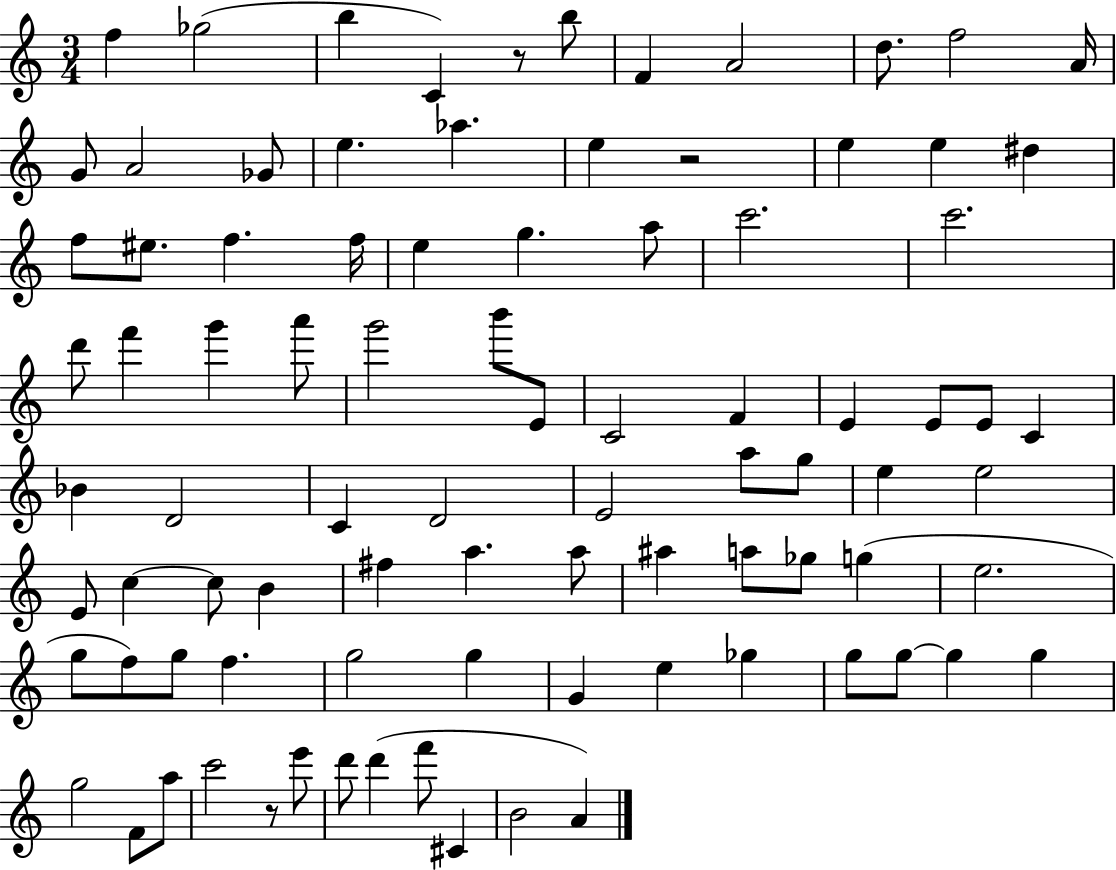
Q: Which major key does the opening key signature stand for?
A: C major